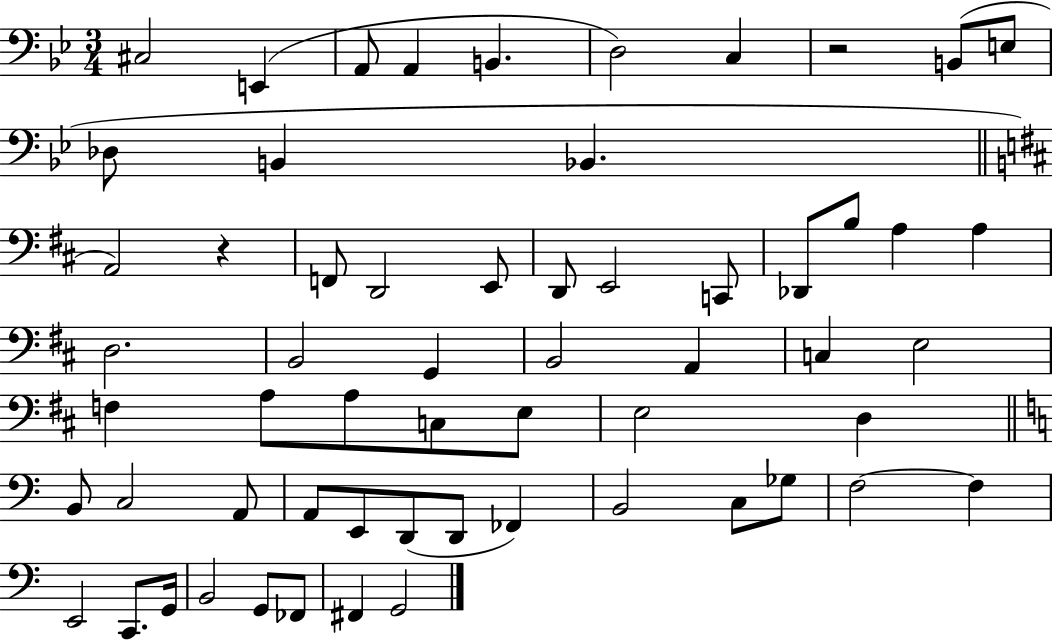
X:1
T:
M:3/4
L:1/8
K:Bb clef=bass
^C,4 (=E,,2 | A,, A,,2 =B,,3 | D,4) C,2 | z4 (=B,, =E, |
_D, =B,,2 _B,,3 ||
K:D clef=bass
A,,4) z2 | =F,, D,,4 E,, | D,, E,,4 =C,, | _D,, B, A,2 A,2 |
D,6 | B,,4 G,,2 | B,,4 A,,2 | =C,2 E,4 |
=F,2 A, A, =C, E, | E,4 D,2 ||
K:Am clef=bass
B,, C,4 A,, | A,, E,, (D,, D,, _F,,2) | B,,4 C, _G, | F,4- F,2 |
E,,4 C,,3/2 G,,/2 | B,,4 G,, _F,, | ^F,,2 G,,4 |]